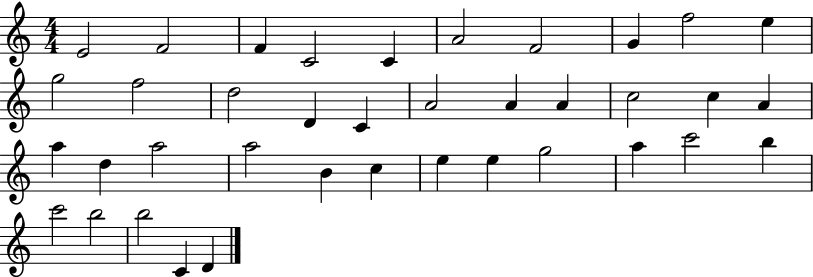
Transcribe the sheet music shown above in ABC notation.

X:1
T:
M:4/4
L:1/8
K:C
E4 F4 | F2 C4 C2 | A4 F4 | G2 f4 e2 |
g4 f4 | d4 D2 C2 | A4 A2 A2 | c4 c2 A2 |
a2 d2 a4 | a4 B2 c2 | e2 e2 g4 | a2 c'4 b2 |
c'4 b4 | b4 C2 D2 |]